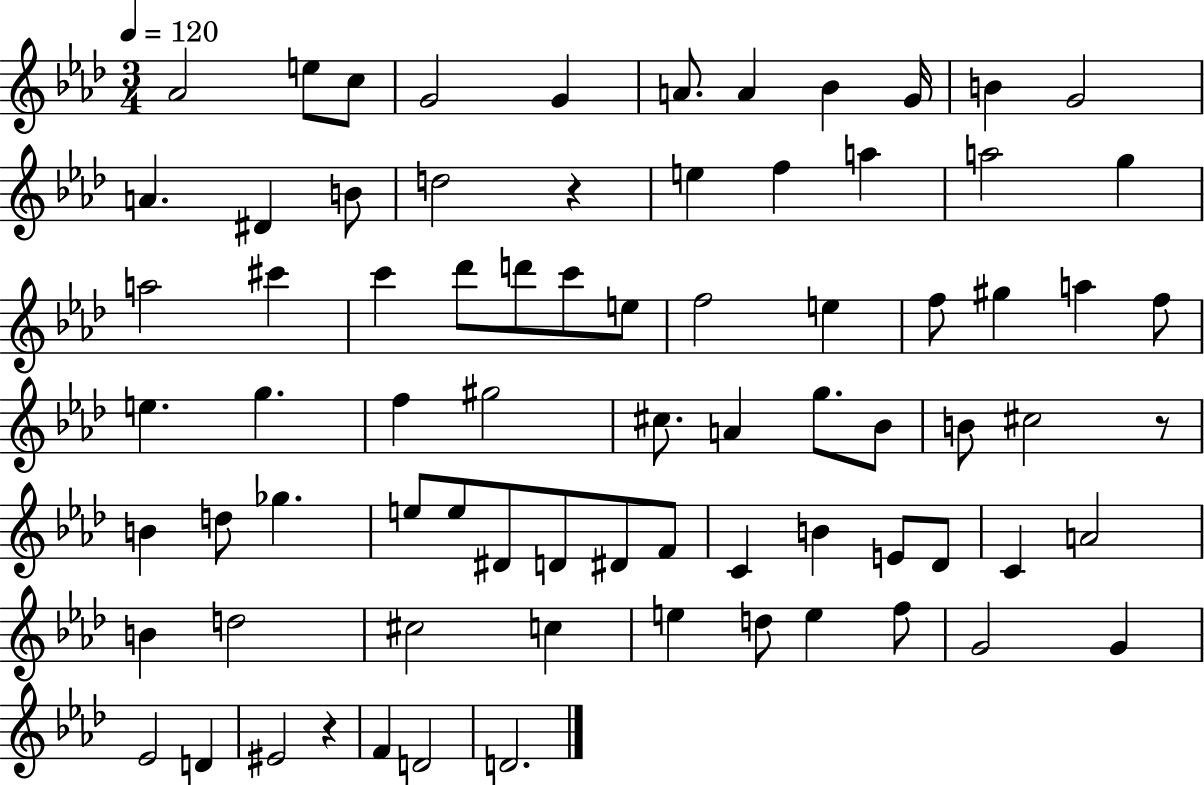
X:1
T:
M:3/4
L:1/8
Q:1/4=120
K:Ab
A4 =e c | G4 G2 | =A3/2 =A2 B2 G/2 | =B2 G4 |
=A3 ^D2 =B | =d4 z2 | =e2 f2 =a2 | =a4 g2 |
=a4 ^c'2 | c'2 d' =d' c' =e | f4 =e2 | f ^g2 =a2 f |
=e3 g3 | f2 ^g4 | ^c3/2 =A2 g3/2 B | =B ^c4 z |
=B2 =d _g3 | =e =e ^D =D ^D F | C2 =B2 =E D | C2 =A4 |
=B2 =d4 | ^c4 =c2 | =e2 =d =e2 f | G4 G2 |
E4 =D2 | ^E4 z2 | F2 =D4 | =D6 |]